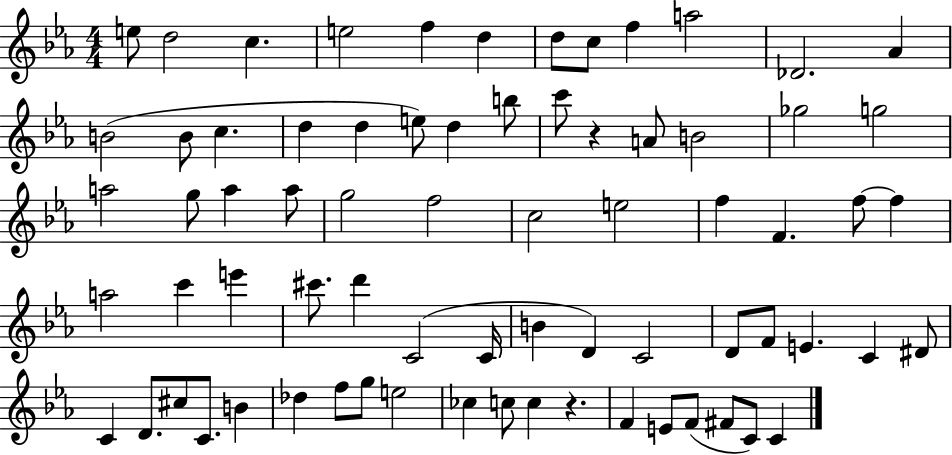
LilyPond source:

{
  \clef treble
  \numericTimeSignature
  \time 4/4
  \key ees \major
  e''8 d''2 c''4. | e''2 f''4 d''4 | d''8 c''8 f''4 a''2 | des'2. aes'4 | \break b'2( b'8 c''4. | d''4 d''4 e''8) d''4 b''8 | c'''8 r4 a'8 b'2 | ges''2 g''2 | \break a''2 g''8 a''4 a''8 | g''2 f''2 | c''2 e''2 | f''4 f'4. f''8~ f''4 | \break a''2 c'''4 e'''4 | cis'''8. d'''4 c'2( c'16 | b'4 d'4) c'2 | d'8 f'8 e'4. c'4 dis'8 | \break c'4 d'8. cis''8 c'8. b'4 | des''4 f''8 g''8 e''2 | ces''4 c''8 c''4 r4. | f'4 e'8 f'8( fis'8 c'8) c'4 | \break \bar "|."
}